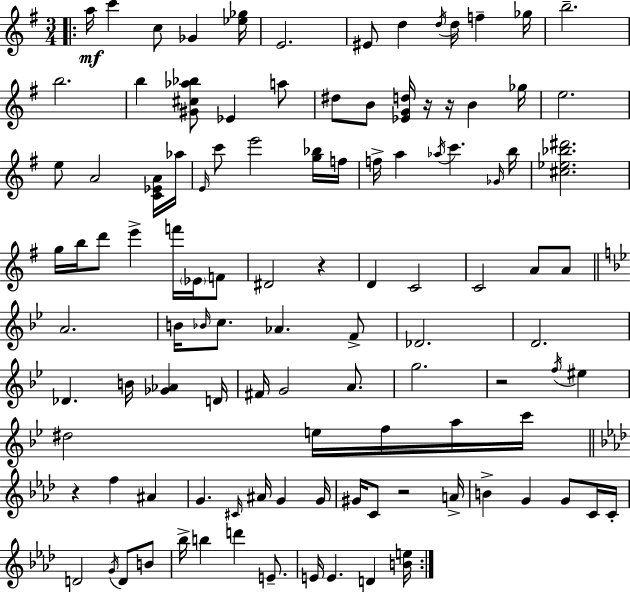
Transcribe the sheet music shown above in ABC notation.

X:1
T:
M:3/4
L:1/8
K:Em
|: !mf!a/2 c'2 c _G2 [_e_g]/2 | E6 | ^E d2 {/d/2} d/2 !tenuto!=f2 _g/2 | !tenuto!b6 |
b6 | b2 [^G^c_a_b] _E2 =a | ^d B [_EG=d]/2 z/2 z/2 B2 _g/2 | e6 |
e A4 [C_EA]/2 _a/2 | {E/2} c' e'4 [g_b]/2 =f/2 | !accent!=f/2 a2 {/_a/2} c'3 {_G/2} b/2 | [^c_e_b^d']6 |
g/2 b/2 d' !accent!e'2 =f'/2 _E/2 =F | ^D4 z2 | D2 C4 | C4 A A ||
K:Bb
A6 | =B/2 {_B/2} c3/2 _A3 !accent!F | _D6 | D6 |
_D3 =B/2 [_G_A]2 =D/2 | ^F/2 G4 A3/2 | g6 | z4 {/f/2} ^e2 |
^d4 =e/2 f/2 a/2 c'/2 ||
K:Fm
z2 f2 ^A2 | G3 {^C/2} ^A/2 G2 G/2 | ^G/2 C z4 !accent!=A/2 | !accent!=B2 G2 G C/2 .C/2 |
=D4 {/G/2} =D =B | !accent!b/2 =b2 =d'2 !tenuto!=E3/2 | =E/2 =E3 =D2 [=B=e]/2 :|